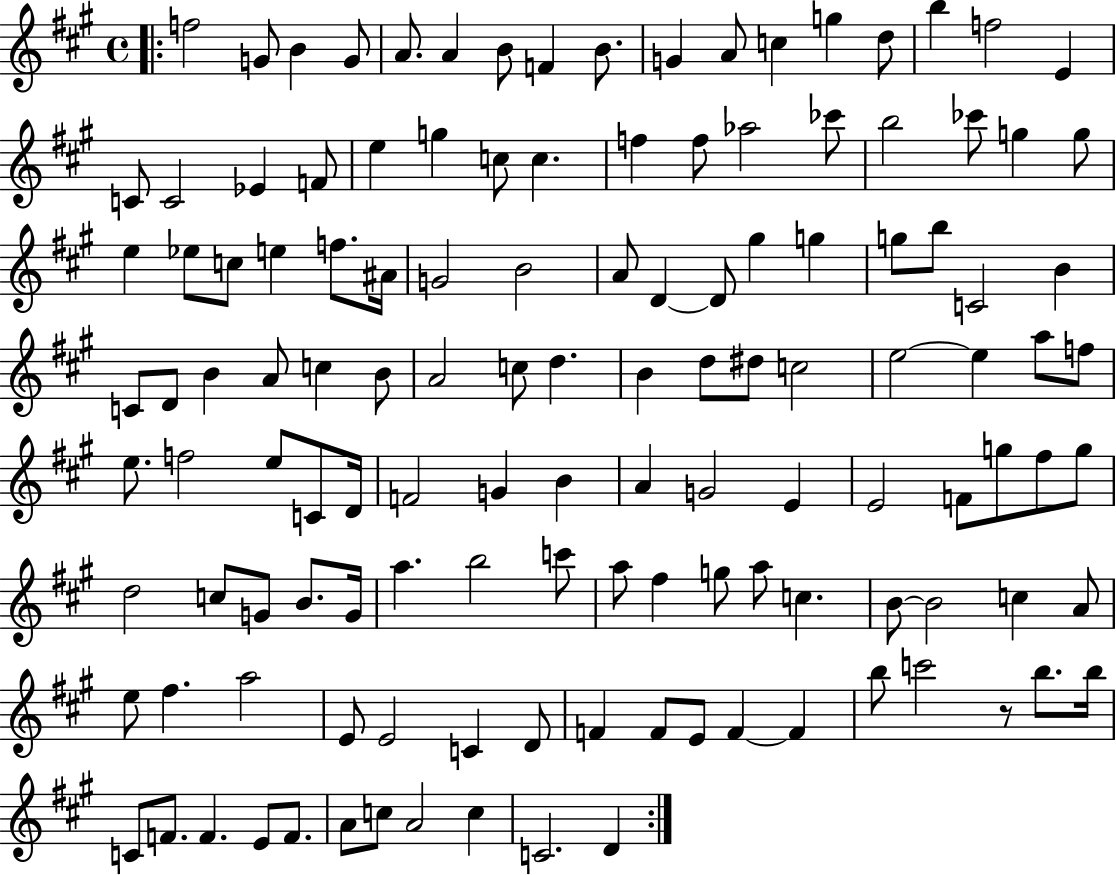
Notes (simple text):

F5/h G4/e B4/q G4/e A4/e. A4/q B4/e F4/q B4/e. G4/q A4/e C5/q G5/q D5/e B5/q F5/h E4/q C4/e C4/h Eb4/q F4/e E5/q G5/q C5/e C5/q. F5/q F5/e Ab5/h Cb6/e B5/h Cb6/e G5/q G5/e E5/q Eb5/e C5/e E5/q F5/e. A#4/s G4/h B4/h A4/e D4/q D4/e G#5/q G5/q G5/e B5/e C4/h B4/q C4/e D4/e B4/q A4/e C5/q B4/e A4/h C5/e D5/q. B4/q D5/e D#5/e C5/h E5/h E5/q A5/e F5/e E5/e. F5/h E5/e C4/e D4/s F4/h G4/q B4/q A4/q G4/h E4/q E4/h F4/e G5/e F#5/e G5/e D5/h C5/e G4/e B4/e. G4/s A5/q. B5/h C6/e A5/e F#5/q G5/e A5/e C5/q. B4/e B4/h C5/q A4/e E5/e F#5/q. A5/h E4/e E4/h C4/q D4/e F4/q F4/e E4/e F4/q F4/q B5/e C6/h R/e B5/e. B5/s C4/e F4/e. F4/q. E4/e F4/e. A4/e C5/e A4/h C5/q C4/h. D4/q